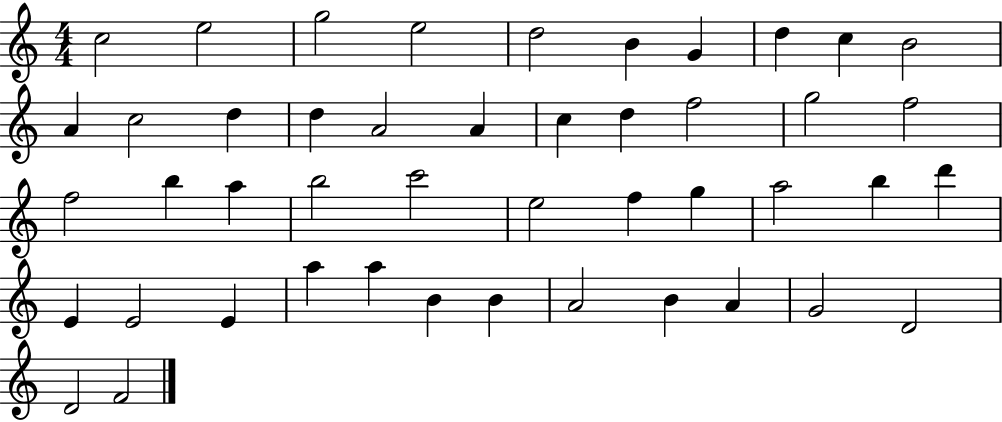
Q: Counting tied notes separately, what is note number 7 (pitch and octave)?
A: G4